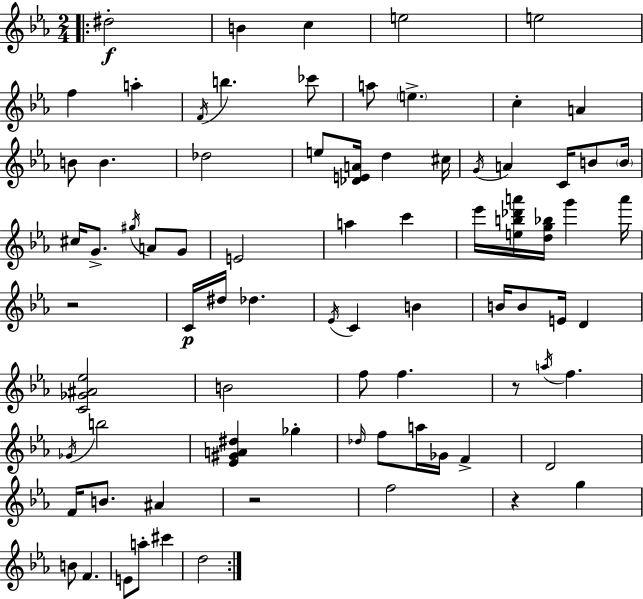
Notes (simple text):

D#5/h B4/q C5/q E5/h E5/h F5/q A5/q {F4/s} B5/q. Cb6/e A5/e E5/q. C5/q A4/q B4/e B4/q. Db5/h E5/e [Db4,E4,A4]/s D5/q C#5/s {G4/s} A4/q C4/s B4/e B4/s C#5/s G4/e. {G#5/s} A4/e G4/e E4/h A5/q C6/q Eb6/s [E5,B5,Db6,A6]/s [D5,G5,Bb5]/s G6/q A6/s R/h C4/s D#5/s Db5/q. {Eb4/s} C4/q B4/q B4/s B4/e E4/s D4/q [C4,Gb4,A#4,Eb5]/h B4/h F5/e F5/q. R/e {A5/s} F5/q. {Gb4/s} B5/h [Eb4,G#4,A4,D#5]/q Gb5/q {Db5/s} F5/e A5/s Gb4/s F4/q D4/h F4/s B4/e. A#4/q R/h F5/h R/q G5/q B4/e F4/q. E4/e A5/e C#6/q D5/h